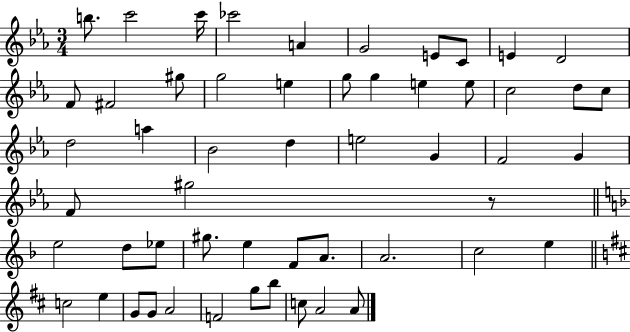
{
  \clef treble
  \numericTimeSignature
  \time 3/4
  \key ees \major
  b''8. c'''2 c'''16 | ces'''2 a'4 | g'2 e'8 c'8 | e'4 d'2 | \break f'8 fis'2 gis''8 | g''2 e''4 | g''8 g''4 e''4 e''8 | c''2 d''8 c''8 | \break d''2 a''4 | bes'2 d''4 | e''2 g'4 | f'2 g'4 | \break f'8 gis''2 r8 | \bar "||" \break \key f \major e''2 d''8 ees''8 | gis''8. e''4 f'8 a'8. | a'2. | c''2 e''4 | \break \bar "||" \break \key d \major c''2 e''4 | g'8 g'8 a'2 | f'2 g''8 b''8 | c''8 a'2 a'8 | \break \bar "|."
}